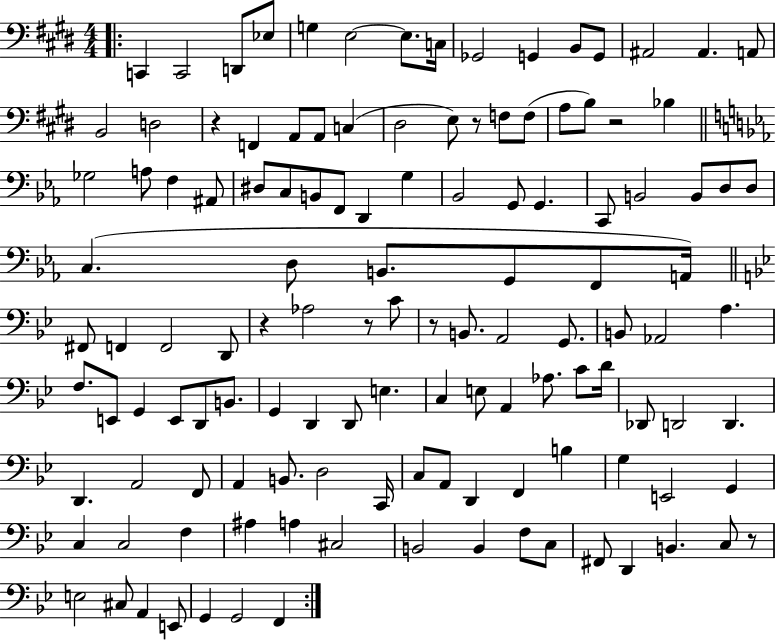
{
  \clef bass
  \numericTimeSignature
  \time 4/4
  \key e \major
  \repeat volta 2 { \bar ".|:" c,4 c,2 d,8 ees8 | g4 e2~ e8. c16 | ges,2 g,4 b,8 g,8 | ais,2 ais,4. a,8 | \break b,2 d2 | r4 f,4 a,8 a,8 c4( | dis2 e8) r8 f8 f8( | a8 b8) r2 bes4 | \break \bar "||" \break \key ees \major ges2 a8 f4 ais,8 | dis8 c8 b,8 f,8 d,4 g4 | bes,2 g,8 g,4. | c,8 b,2 b,8 d8 d8 | \break c4.( d8 b,8. g,8 f,8 a,16) | \bar "||" \break \key bes \major fis,8 f,4 f,2 d,8 | r4 aes2 r8 c'8 | r8 b,8. a,2 g,8. | b,8 aes,2 a4. | \break f8. e,8 g,4 e,8 d,8 b,8. | g,4 d,4 d,8 e4. | c4 e8 a,4 aes8. c'8 d'16 | des,8 d,2 d,4. | \break d,4. a,2 f,8 | a,4 b,8. d2 c,16 | c8 a,8 d,4 f,4 b4 | g4 e,2 g,4 | \break c4 c2 f4 | ais4 a4 cis2 | b,2 b,4 f8 c8 | fis,8 d,4 b,4. c8 r8 | \break e2 cis8 a,4 e,8 | g,4 g,2 f,4 | }
}